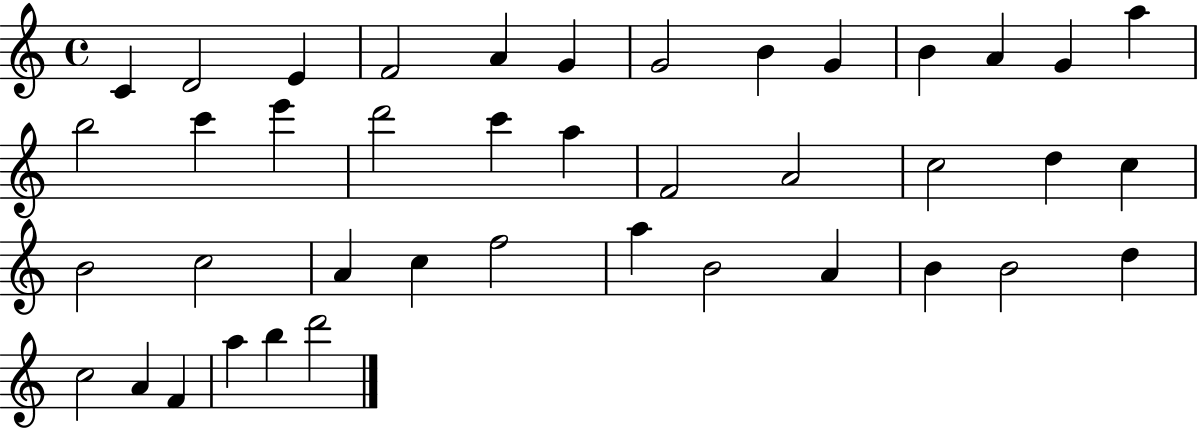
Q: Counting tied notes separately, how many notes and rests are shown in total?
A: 41